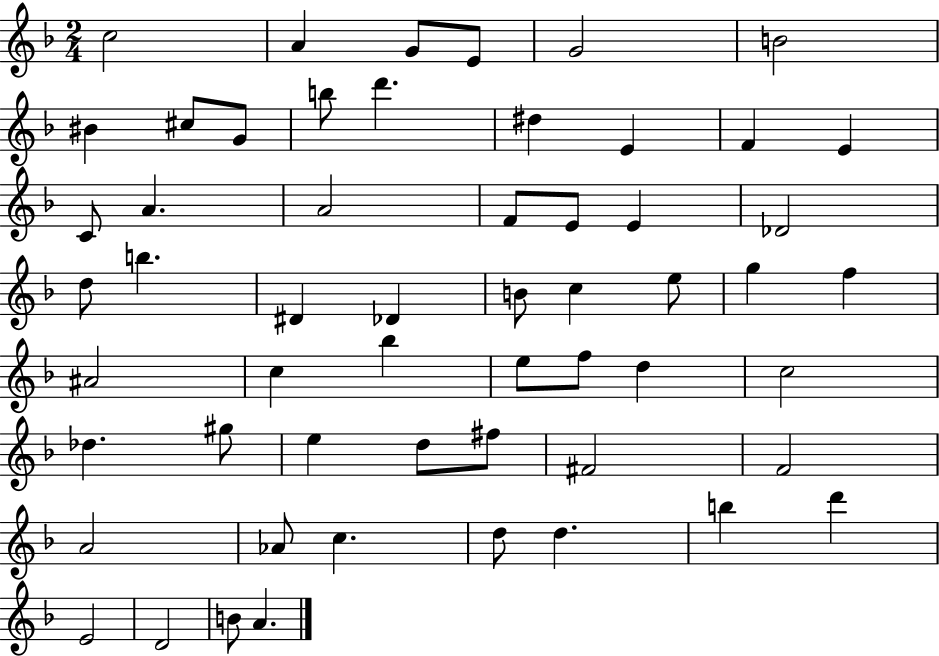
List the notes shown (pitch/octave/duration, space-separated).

C5/h A4/q G4/e E4/e G4/h B4/h B#4/q C#5/e G4/e B5/e D6/q. D#5/q E4/q F4/q E4/q C4/e A4/q. A4/h F4/e E4/e E4/q Db4/h D5/e B5/q. D#4/q Db4/q B4/e C5/q E5/e G5/q F5/q A#4/h C5/q Bb5/q E5/e F5/e D5/q C5/h Db5/q. G#5/e E5/q D5/e F#5/e F#4/h F4/h A4/h Ab4/e C5/q. D5/e D5/q. B5/q D6/q E4/h D4/h B4/e A4/q.